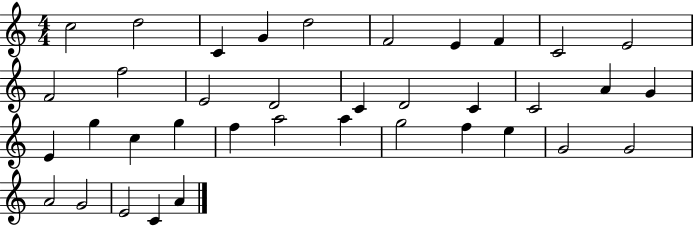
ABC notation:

X:1
T:
M:4/4
L:1/8
K:C
c4 d4 | C2 G2 d4 | F4 E2 F2 | C4 E4 |
F4 f4 | E4 D4 | C2 D4 C2 | C4 A2 G2 |
E2 g2 c2 g2 | f2 a4 a2 | g4 f2 e2 | G4 G4 |
A4 G4 | E4 C2 A2 |]